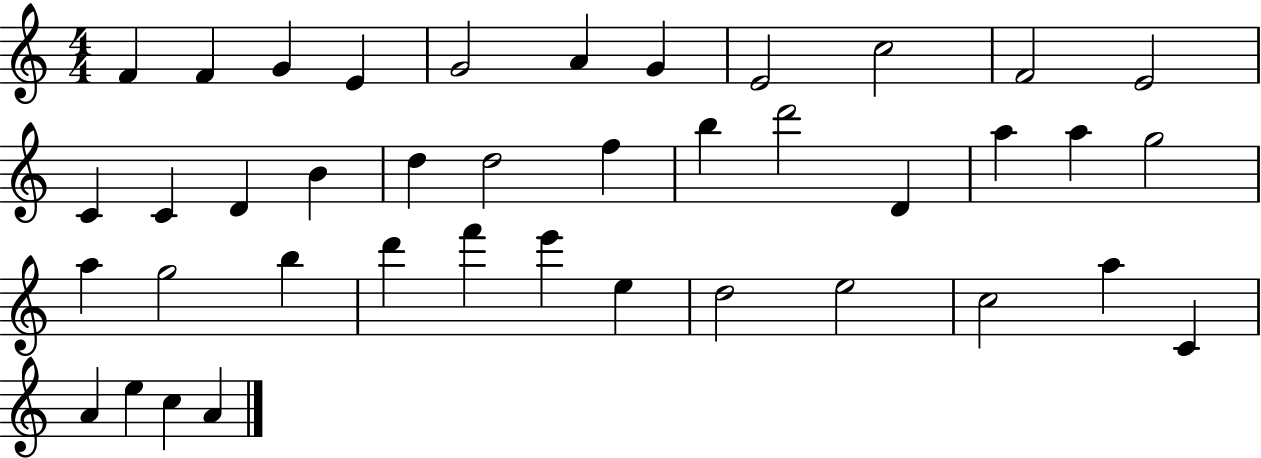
{
  \clef treble
  \numericTimeSignature
  \time 4/4
  \key c \major
  f'4 f'4 g'4 e'4 | g'2 a'4 g'4 | e'2 c''2 | f'2 e'2 | \break c'4 c'4 d'4 b'4 | d''4 d''2 f''4 | b''4 d'''2 d'4 | a''4 a''4 g''2 | \break a''4 g''2 b''4 | d'''4 f'''4 e'''4 e''4 | d''2 e''2 | c''2 a''4 c'4 | \break a'4 e''4 c''4 a'4 | \bar "|."
}